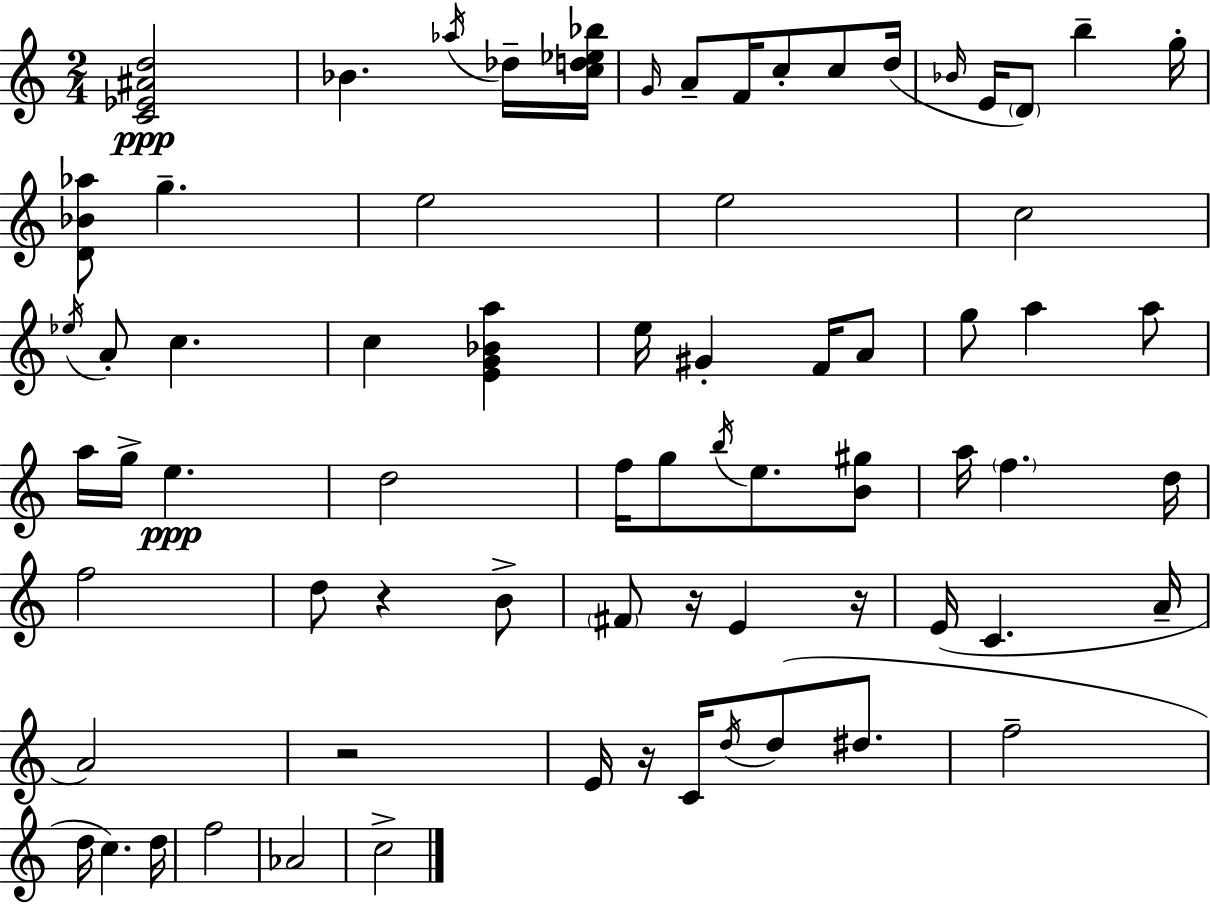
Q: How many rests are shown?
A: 5